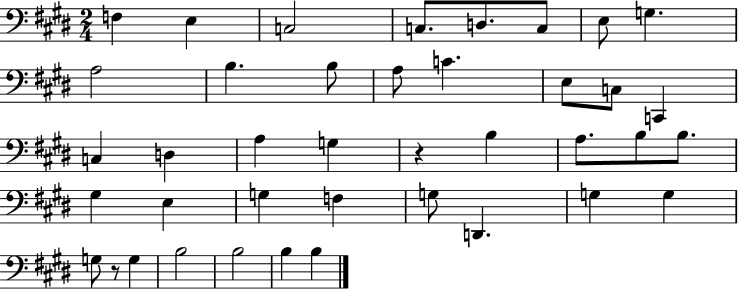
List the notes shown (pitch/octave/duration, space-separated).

F3/q E3/q C3/h C3/e. D3/e. C3/e E3/e G3/q. A3/h B3/q. B3/e A3/e C4/q. E3/e C3/e C2/q C3/q D3/q A3/q G3/q R/q B3/q A3/e. B3/e B3/e. G#3/q E3/q G3/q F3/q G3/e D2/q. G3/q G3/q G3/e R/e G3/q B3/h B3/h B3/q B3/q